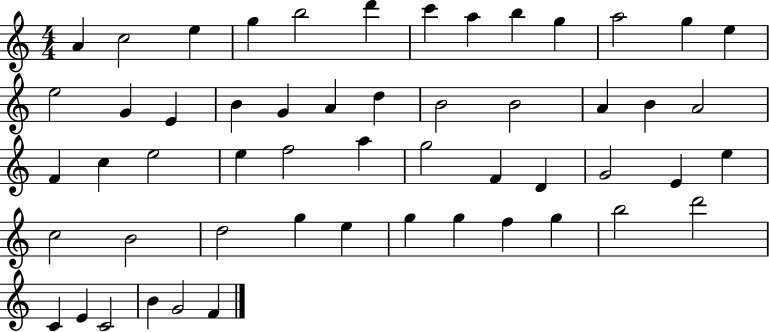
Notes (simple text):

A4/q C5/h E5/q G5/q B5/h D6/q C6/q A5/q B5/q G5/q A5/h G5/q E5/q E5/h G4/q E4/q B4/q G4/q A4/q D5/q B4/h B4/h A4/q B4/q A4/h F4/q C5/q E5/h E5/q F5/h A5/q G5/h F4/q D4/q G4/h E4/q E5/q C5/h B4/h D5/h G5/q E5/q G5/q G5/q F5/q G5/q B5/h D6/h C4/q E4/q C4/h B4/q G4/h F4/q